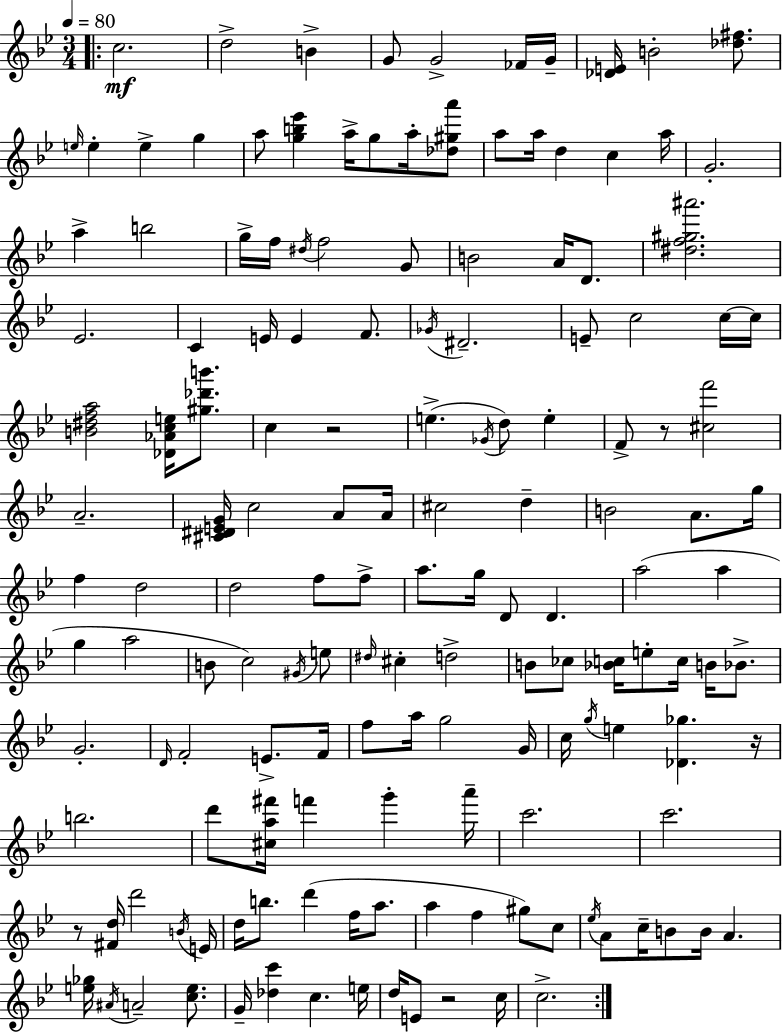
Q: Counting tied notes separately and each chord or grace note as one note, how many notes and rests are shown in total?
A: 152